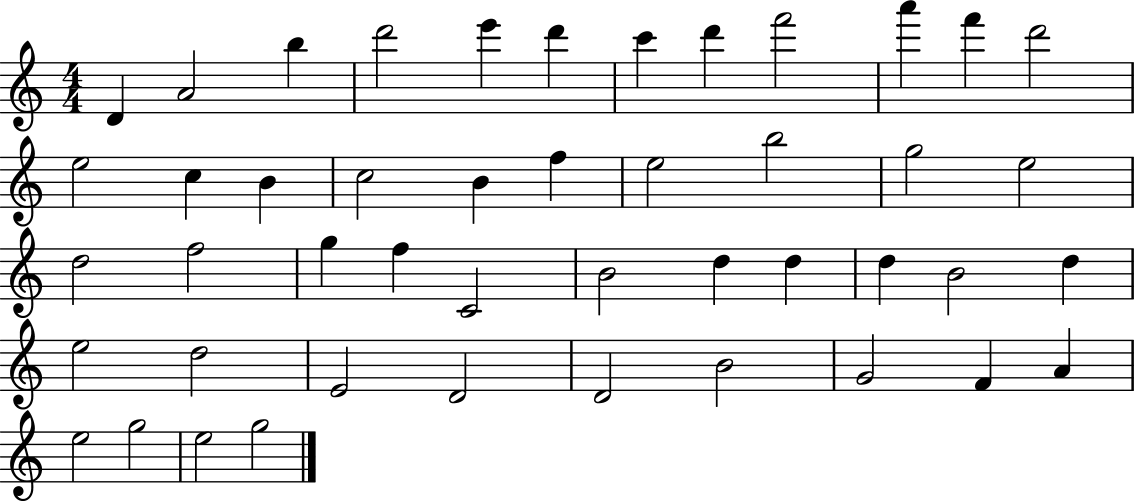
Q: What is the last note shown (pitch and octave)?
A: G5